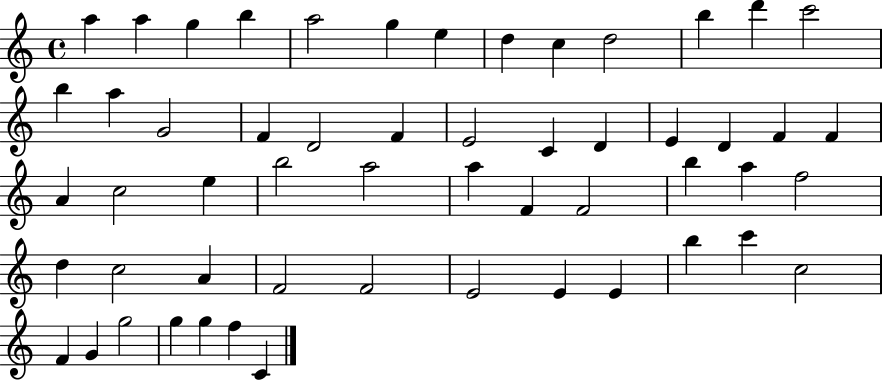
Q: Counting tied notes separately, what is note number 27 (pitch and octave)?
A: A4